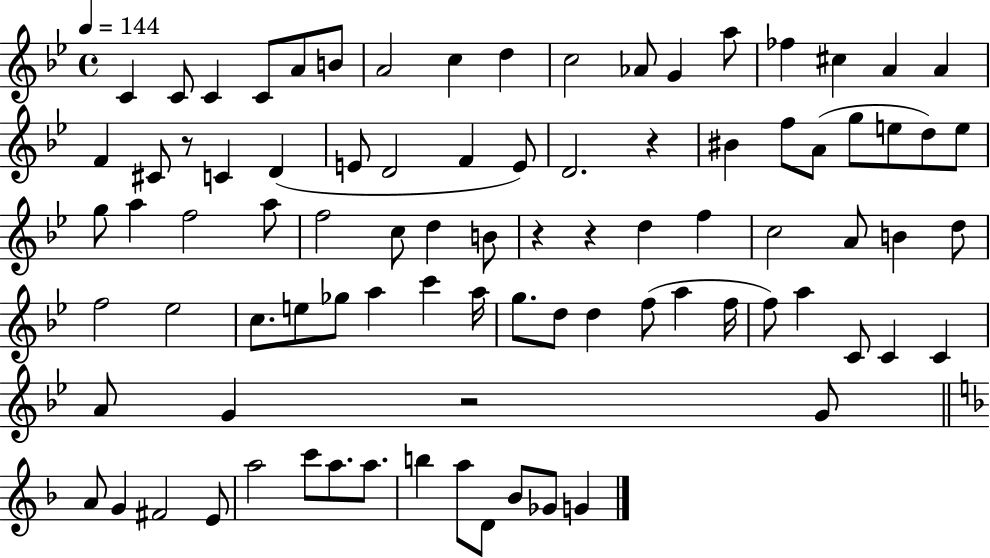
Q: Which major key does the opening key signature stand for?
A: Bb major